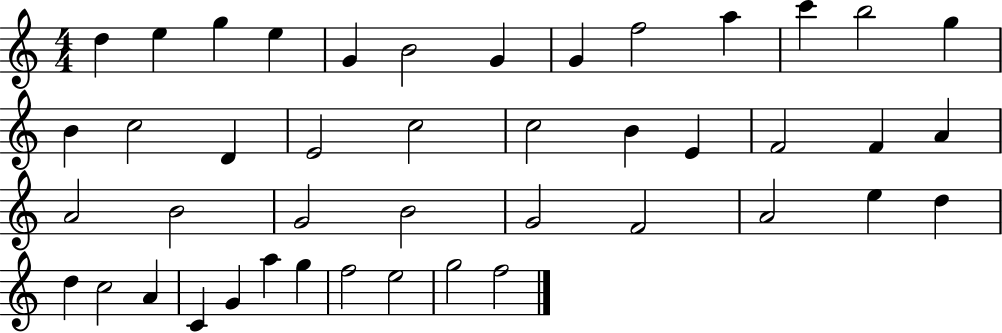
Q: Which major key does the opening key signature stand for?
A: C major